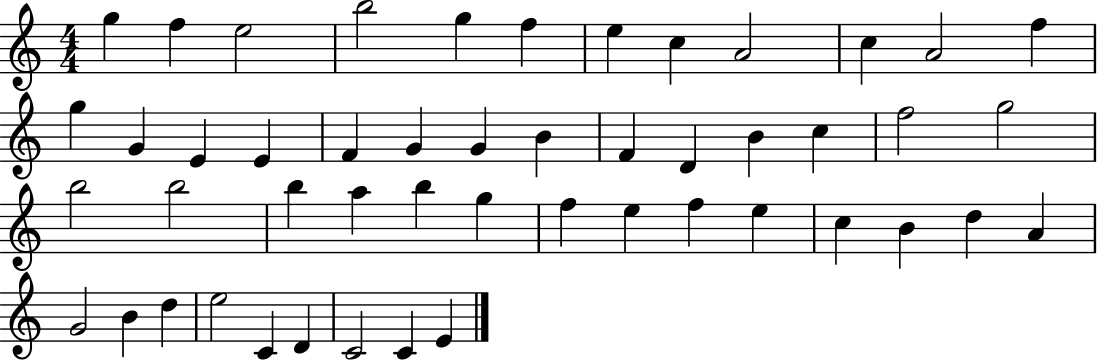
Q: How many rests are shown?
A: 0